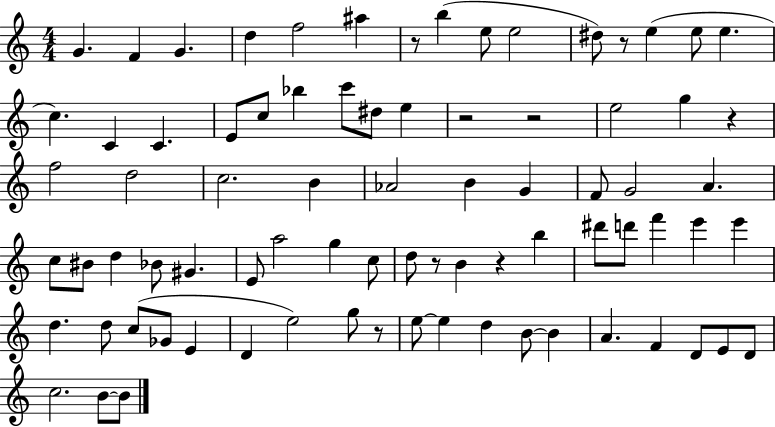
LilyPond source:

{
  \clef treble
  \numericTimeSignature
  \time 4/4
  \key c \major
  g'4. f'4 g'4. | d''4 f''2 ais''4 | r8 b''4( e''8 e''2 | dis''8) r8 e''4( e''8 e''4. | \break c''4.) c'4 c'4. | e'8 c''8 bes''4 c'''8 dis''8 e''4 | r2 r2 | e''2 g''4 r4 | \break f''2 d''2 | c''2. b'4 | aes'2 b'4 g'4 | f'8 g'2 a'4. | \break c''8 bis'8 d''4 bes'8 gis'4. | e'8 a''2 g''4 c''8 | d''8 r8 b'4 r4 b''4 | dis'''8 d'''8 f'''4 e'''4 e'''4 | \break d''4. d''8 c''8( ges'8 e'4 | d'4 e''2) g''8 r8 | e''8~ e''4 d''4 b'8~ b'4 | a'4. f'4 d'8 e'8 d'8 | \break c''2. b'8~ b'8 | \bar "|."
}